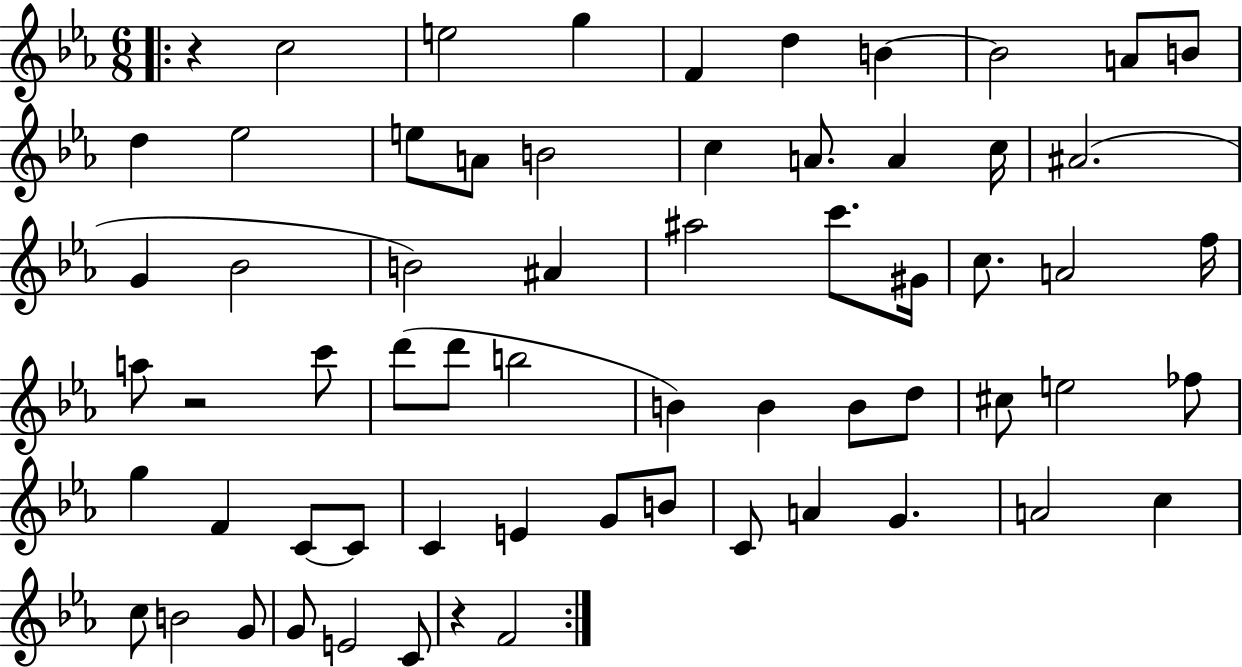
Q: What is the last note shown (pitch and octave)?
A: F4